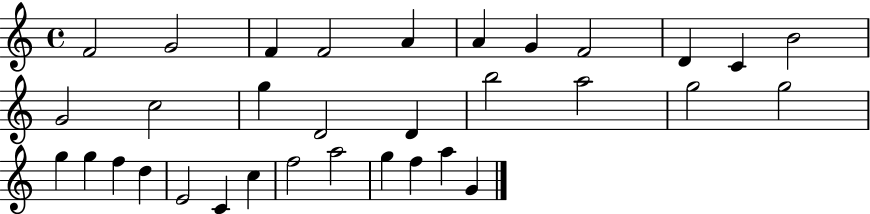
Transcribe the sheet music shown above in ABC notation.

X:1
T:
M:C
L:1/8
K:C
F4 G4 | F2 F4 A2 | A2 G2 F4 | D2 C2 B4 |
G4 c4 | g2 D4 D2 | b4 a4 | g4 g4 |
g2 g2 f2 d2 | E4 C2 c2 | f4 a4 | g2 f2 a2 G2 |]